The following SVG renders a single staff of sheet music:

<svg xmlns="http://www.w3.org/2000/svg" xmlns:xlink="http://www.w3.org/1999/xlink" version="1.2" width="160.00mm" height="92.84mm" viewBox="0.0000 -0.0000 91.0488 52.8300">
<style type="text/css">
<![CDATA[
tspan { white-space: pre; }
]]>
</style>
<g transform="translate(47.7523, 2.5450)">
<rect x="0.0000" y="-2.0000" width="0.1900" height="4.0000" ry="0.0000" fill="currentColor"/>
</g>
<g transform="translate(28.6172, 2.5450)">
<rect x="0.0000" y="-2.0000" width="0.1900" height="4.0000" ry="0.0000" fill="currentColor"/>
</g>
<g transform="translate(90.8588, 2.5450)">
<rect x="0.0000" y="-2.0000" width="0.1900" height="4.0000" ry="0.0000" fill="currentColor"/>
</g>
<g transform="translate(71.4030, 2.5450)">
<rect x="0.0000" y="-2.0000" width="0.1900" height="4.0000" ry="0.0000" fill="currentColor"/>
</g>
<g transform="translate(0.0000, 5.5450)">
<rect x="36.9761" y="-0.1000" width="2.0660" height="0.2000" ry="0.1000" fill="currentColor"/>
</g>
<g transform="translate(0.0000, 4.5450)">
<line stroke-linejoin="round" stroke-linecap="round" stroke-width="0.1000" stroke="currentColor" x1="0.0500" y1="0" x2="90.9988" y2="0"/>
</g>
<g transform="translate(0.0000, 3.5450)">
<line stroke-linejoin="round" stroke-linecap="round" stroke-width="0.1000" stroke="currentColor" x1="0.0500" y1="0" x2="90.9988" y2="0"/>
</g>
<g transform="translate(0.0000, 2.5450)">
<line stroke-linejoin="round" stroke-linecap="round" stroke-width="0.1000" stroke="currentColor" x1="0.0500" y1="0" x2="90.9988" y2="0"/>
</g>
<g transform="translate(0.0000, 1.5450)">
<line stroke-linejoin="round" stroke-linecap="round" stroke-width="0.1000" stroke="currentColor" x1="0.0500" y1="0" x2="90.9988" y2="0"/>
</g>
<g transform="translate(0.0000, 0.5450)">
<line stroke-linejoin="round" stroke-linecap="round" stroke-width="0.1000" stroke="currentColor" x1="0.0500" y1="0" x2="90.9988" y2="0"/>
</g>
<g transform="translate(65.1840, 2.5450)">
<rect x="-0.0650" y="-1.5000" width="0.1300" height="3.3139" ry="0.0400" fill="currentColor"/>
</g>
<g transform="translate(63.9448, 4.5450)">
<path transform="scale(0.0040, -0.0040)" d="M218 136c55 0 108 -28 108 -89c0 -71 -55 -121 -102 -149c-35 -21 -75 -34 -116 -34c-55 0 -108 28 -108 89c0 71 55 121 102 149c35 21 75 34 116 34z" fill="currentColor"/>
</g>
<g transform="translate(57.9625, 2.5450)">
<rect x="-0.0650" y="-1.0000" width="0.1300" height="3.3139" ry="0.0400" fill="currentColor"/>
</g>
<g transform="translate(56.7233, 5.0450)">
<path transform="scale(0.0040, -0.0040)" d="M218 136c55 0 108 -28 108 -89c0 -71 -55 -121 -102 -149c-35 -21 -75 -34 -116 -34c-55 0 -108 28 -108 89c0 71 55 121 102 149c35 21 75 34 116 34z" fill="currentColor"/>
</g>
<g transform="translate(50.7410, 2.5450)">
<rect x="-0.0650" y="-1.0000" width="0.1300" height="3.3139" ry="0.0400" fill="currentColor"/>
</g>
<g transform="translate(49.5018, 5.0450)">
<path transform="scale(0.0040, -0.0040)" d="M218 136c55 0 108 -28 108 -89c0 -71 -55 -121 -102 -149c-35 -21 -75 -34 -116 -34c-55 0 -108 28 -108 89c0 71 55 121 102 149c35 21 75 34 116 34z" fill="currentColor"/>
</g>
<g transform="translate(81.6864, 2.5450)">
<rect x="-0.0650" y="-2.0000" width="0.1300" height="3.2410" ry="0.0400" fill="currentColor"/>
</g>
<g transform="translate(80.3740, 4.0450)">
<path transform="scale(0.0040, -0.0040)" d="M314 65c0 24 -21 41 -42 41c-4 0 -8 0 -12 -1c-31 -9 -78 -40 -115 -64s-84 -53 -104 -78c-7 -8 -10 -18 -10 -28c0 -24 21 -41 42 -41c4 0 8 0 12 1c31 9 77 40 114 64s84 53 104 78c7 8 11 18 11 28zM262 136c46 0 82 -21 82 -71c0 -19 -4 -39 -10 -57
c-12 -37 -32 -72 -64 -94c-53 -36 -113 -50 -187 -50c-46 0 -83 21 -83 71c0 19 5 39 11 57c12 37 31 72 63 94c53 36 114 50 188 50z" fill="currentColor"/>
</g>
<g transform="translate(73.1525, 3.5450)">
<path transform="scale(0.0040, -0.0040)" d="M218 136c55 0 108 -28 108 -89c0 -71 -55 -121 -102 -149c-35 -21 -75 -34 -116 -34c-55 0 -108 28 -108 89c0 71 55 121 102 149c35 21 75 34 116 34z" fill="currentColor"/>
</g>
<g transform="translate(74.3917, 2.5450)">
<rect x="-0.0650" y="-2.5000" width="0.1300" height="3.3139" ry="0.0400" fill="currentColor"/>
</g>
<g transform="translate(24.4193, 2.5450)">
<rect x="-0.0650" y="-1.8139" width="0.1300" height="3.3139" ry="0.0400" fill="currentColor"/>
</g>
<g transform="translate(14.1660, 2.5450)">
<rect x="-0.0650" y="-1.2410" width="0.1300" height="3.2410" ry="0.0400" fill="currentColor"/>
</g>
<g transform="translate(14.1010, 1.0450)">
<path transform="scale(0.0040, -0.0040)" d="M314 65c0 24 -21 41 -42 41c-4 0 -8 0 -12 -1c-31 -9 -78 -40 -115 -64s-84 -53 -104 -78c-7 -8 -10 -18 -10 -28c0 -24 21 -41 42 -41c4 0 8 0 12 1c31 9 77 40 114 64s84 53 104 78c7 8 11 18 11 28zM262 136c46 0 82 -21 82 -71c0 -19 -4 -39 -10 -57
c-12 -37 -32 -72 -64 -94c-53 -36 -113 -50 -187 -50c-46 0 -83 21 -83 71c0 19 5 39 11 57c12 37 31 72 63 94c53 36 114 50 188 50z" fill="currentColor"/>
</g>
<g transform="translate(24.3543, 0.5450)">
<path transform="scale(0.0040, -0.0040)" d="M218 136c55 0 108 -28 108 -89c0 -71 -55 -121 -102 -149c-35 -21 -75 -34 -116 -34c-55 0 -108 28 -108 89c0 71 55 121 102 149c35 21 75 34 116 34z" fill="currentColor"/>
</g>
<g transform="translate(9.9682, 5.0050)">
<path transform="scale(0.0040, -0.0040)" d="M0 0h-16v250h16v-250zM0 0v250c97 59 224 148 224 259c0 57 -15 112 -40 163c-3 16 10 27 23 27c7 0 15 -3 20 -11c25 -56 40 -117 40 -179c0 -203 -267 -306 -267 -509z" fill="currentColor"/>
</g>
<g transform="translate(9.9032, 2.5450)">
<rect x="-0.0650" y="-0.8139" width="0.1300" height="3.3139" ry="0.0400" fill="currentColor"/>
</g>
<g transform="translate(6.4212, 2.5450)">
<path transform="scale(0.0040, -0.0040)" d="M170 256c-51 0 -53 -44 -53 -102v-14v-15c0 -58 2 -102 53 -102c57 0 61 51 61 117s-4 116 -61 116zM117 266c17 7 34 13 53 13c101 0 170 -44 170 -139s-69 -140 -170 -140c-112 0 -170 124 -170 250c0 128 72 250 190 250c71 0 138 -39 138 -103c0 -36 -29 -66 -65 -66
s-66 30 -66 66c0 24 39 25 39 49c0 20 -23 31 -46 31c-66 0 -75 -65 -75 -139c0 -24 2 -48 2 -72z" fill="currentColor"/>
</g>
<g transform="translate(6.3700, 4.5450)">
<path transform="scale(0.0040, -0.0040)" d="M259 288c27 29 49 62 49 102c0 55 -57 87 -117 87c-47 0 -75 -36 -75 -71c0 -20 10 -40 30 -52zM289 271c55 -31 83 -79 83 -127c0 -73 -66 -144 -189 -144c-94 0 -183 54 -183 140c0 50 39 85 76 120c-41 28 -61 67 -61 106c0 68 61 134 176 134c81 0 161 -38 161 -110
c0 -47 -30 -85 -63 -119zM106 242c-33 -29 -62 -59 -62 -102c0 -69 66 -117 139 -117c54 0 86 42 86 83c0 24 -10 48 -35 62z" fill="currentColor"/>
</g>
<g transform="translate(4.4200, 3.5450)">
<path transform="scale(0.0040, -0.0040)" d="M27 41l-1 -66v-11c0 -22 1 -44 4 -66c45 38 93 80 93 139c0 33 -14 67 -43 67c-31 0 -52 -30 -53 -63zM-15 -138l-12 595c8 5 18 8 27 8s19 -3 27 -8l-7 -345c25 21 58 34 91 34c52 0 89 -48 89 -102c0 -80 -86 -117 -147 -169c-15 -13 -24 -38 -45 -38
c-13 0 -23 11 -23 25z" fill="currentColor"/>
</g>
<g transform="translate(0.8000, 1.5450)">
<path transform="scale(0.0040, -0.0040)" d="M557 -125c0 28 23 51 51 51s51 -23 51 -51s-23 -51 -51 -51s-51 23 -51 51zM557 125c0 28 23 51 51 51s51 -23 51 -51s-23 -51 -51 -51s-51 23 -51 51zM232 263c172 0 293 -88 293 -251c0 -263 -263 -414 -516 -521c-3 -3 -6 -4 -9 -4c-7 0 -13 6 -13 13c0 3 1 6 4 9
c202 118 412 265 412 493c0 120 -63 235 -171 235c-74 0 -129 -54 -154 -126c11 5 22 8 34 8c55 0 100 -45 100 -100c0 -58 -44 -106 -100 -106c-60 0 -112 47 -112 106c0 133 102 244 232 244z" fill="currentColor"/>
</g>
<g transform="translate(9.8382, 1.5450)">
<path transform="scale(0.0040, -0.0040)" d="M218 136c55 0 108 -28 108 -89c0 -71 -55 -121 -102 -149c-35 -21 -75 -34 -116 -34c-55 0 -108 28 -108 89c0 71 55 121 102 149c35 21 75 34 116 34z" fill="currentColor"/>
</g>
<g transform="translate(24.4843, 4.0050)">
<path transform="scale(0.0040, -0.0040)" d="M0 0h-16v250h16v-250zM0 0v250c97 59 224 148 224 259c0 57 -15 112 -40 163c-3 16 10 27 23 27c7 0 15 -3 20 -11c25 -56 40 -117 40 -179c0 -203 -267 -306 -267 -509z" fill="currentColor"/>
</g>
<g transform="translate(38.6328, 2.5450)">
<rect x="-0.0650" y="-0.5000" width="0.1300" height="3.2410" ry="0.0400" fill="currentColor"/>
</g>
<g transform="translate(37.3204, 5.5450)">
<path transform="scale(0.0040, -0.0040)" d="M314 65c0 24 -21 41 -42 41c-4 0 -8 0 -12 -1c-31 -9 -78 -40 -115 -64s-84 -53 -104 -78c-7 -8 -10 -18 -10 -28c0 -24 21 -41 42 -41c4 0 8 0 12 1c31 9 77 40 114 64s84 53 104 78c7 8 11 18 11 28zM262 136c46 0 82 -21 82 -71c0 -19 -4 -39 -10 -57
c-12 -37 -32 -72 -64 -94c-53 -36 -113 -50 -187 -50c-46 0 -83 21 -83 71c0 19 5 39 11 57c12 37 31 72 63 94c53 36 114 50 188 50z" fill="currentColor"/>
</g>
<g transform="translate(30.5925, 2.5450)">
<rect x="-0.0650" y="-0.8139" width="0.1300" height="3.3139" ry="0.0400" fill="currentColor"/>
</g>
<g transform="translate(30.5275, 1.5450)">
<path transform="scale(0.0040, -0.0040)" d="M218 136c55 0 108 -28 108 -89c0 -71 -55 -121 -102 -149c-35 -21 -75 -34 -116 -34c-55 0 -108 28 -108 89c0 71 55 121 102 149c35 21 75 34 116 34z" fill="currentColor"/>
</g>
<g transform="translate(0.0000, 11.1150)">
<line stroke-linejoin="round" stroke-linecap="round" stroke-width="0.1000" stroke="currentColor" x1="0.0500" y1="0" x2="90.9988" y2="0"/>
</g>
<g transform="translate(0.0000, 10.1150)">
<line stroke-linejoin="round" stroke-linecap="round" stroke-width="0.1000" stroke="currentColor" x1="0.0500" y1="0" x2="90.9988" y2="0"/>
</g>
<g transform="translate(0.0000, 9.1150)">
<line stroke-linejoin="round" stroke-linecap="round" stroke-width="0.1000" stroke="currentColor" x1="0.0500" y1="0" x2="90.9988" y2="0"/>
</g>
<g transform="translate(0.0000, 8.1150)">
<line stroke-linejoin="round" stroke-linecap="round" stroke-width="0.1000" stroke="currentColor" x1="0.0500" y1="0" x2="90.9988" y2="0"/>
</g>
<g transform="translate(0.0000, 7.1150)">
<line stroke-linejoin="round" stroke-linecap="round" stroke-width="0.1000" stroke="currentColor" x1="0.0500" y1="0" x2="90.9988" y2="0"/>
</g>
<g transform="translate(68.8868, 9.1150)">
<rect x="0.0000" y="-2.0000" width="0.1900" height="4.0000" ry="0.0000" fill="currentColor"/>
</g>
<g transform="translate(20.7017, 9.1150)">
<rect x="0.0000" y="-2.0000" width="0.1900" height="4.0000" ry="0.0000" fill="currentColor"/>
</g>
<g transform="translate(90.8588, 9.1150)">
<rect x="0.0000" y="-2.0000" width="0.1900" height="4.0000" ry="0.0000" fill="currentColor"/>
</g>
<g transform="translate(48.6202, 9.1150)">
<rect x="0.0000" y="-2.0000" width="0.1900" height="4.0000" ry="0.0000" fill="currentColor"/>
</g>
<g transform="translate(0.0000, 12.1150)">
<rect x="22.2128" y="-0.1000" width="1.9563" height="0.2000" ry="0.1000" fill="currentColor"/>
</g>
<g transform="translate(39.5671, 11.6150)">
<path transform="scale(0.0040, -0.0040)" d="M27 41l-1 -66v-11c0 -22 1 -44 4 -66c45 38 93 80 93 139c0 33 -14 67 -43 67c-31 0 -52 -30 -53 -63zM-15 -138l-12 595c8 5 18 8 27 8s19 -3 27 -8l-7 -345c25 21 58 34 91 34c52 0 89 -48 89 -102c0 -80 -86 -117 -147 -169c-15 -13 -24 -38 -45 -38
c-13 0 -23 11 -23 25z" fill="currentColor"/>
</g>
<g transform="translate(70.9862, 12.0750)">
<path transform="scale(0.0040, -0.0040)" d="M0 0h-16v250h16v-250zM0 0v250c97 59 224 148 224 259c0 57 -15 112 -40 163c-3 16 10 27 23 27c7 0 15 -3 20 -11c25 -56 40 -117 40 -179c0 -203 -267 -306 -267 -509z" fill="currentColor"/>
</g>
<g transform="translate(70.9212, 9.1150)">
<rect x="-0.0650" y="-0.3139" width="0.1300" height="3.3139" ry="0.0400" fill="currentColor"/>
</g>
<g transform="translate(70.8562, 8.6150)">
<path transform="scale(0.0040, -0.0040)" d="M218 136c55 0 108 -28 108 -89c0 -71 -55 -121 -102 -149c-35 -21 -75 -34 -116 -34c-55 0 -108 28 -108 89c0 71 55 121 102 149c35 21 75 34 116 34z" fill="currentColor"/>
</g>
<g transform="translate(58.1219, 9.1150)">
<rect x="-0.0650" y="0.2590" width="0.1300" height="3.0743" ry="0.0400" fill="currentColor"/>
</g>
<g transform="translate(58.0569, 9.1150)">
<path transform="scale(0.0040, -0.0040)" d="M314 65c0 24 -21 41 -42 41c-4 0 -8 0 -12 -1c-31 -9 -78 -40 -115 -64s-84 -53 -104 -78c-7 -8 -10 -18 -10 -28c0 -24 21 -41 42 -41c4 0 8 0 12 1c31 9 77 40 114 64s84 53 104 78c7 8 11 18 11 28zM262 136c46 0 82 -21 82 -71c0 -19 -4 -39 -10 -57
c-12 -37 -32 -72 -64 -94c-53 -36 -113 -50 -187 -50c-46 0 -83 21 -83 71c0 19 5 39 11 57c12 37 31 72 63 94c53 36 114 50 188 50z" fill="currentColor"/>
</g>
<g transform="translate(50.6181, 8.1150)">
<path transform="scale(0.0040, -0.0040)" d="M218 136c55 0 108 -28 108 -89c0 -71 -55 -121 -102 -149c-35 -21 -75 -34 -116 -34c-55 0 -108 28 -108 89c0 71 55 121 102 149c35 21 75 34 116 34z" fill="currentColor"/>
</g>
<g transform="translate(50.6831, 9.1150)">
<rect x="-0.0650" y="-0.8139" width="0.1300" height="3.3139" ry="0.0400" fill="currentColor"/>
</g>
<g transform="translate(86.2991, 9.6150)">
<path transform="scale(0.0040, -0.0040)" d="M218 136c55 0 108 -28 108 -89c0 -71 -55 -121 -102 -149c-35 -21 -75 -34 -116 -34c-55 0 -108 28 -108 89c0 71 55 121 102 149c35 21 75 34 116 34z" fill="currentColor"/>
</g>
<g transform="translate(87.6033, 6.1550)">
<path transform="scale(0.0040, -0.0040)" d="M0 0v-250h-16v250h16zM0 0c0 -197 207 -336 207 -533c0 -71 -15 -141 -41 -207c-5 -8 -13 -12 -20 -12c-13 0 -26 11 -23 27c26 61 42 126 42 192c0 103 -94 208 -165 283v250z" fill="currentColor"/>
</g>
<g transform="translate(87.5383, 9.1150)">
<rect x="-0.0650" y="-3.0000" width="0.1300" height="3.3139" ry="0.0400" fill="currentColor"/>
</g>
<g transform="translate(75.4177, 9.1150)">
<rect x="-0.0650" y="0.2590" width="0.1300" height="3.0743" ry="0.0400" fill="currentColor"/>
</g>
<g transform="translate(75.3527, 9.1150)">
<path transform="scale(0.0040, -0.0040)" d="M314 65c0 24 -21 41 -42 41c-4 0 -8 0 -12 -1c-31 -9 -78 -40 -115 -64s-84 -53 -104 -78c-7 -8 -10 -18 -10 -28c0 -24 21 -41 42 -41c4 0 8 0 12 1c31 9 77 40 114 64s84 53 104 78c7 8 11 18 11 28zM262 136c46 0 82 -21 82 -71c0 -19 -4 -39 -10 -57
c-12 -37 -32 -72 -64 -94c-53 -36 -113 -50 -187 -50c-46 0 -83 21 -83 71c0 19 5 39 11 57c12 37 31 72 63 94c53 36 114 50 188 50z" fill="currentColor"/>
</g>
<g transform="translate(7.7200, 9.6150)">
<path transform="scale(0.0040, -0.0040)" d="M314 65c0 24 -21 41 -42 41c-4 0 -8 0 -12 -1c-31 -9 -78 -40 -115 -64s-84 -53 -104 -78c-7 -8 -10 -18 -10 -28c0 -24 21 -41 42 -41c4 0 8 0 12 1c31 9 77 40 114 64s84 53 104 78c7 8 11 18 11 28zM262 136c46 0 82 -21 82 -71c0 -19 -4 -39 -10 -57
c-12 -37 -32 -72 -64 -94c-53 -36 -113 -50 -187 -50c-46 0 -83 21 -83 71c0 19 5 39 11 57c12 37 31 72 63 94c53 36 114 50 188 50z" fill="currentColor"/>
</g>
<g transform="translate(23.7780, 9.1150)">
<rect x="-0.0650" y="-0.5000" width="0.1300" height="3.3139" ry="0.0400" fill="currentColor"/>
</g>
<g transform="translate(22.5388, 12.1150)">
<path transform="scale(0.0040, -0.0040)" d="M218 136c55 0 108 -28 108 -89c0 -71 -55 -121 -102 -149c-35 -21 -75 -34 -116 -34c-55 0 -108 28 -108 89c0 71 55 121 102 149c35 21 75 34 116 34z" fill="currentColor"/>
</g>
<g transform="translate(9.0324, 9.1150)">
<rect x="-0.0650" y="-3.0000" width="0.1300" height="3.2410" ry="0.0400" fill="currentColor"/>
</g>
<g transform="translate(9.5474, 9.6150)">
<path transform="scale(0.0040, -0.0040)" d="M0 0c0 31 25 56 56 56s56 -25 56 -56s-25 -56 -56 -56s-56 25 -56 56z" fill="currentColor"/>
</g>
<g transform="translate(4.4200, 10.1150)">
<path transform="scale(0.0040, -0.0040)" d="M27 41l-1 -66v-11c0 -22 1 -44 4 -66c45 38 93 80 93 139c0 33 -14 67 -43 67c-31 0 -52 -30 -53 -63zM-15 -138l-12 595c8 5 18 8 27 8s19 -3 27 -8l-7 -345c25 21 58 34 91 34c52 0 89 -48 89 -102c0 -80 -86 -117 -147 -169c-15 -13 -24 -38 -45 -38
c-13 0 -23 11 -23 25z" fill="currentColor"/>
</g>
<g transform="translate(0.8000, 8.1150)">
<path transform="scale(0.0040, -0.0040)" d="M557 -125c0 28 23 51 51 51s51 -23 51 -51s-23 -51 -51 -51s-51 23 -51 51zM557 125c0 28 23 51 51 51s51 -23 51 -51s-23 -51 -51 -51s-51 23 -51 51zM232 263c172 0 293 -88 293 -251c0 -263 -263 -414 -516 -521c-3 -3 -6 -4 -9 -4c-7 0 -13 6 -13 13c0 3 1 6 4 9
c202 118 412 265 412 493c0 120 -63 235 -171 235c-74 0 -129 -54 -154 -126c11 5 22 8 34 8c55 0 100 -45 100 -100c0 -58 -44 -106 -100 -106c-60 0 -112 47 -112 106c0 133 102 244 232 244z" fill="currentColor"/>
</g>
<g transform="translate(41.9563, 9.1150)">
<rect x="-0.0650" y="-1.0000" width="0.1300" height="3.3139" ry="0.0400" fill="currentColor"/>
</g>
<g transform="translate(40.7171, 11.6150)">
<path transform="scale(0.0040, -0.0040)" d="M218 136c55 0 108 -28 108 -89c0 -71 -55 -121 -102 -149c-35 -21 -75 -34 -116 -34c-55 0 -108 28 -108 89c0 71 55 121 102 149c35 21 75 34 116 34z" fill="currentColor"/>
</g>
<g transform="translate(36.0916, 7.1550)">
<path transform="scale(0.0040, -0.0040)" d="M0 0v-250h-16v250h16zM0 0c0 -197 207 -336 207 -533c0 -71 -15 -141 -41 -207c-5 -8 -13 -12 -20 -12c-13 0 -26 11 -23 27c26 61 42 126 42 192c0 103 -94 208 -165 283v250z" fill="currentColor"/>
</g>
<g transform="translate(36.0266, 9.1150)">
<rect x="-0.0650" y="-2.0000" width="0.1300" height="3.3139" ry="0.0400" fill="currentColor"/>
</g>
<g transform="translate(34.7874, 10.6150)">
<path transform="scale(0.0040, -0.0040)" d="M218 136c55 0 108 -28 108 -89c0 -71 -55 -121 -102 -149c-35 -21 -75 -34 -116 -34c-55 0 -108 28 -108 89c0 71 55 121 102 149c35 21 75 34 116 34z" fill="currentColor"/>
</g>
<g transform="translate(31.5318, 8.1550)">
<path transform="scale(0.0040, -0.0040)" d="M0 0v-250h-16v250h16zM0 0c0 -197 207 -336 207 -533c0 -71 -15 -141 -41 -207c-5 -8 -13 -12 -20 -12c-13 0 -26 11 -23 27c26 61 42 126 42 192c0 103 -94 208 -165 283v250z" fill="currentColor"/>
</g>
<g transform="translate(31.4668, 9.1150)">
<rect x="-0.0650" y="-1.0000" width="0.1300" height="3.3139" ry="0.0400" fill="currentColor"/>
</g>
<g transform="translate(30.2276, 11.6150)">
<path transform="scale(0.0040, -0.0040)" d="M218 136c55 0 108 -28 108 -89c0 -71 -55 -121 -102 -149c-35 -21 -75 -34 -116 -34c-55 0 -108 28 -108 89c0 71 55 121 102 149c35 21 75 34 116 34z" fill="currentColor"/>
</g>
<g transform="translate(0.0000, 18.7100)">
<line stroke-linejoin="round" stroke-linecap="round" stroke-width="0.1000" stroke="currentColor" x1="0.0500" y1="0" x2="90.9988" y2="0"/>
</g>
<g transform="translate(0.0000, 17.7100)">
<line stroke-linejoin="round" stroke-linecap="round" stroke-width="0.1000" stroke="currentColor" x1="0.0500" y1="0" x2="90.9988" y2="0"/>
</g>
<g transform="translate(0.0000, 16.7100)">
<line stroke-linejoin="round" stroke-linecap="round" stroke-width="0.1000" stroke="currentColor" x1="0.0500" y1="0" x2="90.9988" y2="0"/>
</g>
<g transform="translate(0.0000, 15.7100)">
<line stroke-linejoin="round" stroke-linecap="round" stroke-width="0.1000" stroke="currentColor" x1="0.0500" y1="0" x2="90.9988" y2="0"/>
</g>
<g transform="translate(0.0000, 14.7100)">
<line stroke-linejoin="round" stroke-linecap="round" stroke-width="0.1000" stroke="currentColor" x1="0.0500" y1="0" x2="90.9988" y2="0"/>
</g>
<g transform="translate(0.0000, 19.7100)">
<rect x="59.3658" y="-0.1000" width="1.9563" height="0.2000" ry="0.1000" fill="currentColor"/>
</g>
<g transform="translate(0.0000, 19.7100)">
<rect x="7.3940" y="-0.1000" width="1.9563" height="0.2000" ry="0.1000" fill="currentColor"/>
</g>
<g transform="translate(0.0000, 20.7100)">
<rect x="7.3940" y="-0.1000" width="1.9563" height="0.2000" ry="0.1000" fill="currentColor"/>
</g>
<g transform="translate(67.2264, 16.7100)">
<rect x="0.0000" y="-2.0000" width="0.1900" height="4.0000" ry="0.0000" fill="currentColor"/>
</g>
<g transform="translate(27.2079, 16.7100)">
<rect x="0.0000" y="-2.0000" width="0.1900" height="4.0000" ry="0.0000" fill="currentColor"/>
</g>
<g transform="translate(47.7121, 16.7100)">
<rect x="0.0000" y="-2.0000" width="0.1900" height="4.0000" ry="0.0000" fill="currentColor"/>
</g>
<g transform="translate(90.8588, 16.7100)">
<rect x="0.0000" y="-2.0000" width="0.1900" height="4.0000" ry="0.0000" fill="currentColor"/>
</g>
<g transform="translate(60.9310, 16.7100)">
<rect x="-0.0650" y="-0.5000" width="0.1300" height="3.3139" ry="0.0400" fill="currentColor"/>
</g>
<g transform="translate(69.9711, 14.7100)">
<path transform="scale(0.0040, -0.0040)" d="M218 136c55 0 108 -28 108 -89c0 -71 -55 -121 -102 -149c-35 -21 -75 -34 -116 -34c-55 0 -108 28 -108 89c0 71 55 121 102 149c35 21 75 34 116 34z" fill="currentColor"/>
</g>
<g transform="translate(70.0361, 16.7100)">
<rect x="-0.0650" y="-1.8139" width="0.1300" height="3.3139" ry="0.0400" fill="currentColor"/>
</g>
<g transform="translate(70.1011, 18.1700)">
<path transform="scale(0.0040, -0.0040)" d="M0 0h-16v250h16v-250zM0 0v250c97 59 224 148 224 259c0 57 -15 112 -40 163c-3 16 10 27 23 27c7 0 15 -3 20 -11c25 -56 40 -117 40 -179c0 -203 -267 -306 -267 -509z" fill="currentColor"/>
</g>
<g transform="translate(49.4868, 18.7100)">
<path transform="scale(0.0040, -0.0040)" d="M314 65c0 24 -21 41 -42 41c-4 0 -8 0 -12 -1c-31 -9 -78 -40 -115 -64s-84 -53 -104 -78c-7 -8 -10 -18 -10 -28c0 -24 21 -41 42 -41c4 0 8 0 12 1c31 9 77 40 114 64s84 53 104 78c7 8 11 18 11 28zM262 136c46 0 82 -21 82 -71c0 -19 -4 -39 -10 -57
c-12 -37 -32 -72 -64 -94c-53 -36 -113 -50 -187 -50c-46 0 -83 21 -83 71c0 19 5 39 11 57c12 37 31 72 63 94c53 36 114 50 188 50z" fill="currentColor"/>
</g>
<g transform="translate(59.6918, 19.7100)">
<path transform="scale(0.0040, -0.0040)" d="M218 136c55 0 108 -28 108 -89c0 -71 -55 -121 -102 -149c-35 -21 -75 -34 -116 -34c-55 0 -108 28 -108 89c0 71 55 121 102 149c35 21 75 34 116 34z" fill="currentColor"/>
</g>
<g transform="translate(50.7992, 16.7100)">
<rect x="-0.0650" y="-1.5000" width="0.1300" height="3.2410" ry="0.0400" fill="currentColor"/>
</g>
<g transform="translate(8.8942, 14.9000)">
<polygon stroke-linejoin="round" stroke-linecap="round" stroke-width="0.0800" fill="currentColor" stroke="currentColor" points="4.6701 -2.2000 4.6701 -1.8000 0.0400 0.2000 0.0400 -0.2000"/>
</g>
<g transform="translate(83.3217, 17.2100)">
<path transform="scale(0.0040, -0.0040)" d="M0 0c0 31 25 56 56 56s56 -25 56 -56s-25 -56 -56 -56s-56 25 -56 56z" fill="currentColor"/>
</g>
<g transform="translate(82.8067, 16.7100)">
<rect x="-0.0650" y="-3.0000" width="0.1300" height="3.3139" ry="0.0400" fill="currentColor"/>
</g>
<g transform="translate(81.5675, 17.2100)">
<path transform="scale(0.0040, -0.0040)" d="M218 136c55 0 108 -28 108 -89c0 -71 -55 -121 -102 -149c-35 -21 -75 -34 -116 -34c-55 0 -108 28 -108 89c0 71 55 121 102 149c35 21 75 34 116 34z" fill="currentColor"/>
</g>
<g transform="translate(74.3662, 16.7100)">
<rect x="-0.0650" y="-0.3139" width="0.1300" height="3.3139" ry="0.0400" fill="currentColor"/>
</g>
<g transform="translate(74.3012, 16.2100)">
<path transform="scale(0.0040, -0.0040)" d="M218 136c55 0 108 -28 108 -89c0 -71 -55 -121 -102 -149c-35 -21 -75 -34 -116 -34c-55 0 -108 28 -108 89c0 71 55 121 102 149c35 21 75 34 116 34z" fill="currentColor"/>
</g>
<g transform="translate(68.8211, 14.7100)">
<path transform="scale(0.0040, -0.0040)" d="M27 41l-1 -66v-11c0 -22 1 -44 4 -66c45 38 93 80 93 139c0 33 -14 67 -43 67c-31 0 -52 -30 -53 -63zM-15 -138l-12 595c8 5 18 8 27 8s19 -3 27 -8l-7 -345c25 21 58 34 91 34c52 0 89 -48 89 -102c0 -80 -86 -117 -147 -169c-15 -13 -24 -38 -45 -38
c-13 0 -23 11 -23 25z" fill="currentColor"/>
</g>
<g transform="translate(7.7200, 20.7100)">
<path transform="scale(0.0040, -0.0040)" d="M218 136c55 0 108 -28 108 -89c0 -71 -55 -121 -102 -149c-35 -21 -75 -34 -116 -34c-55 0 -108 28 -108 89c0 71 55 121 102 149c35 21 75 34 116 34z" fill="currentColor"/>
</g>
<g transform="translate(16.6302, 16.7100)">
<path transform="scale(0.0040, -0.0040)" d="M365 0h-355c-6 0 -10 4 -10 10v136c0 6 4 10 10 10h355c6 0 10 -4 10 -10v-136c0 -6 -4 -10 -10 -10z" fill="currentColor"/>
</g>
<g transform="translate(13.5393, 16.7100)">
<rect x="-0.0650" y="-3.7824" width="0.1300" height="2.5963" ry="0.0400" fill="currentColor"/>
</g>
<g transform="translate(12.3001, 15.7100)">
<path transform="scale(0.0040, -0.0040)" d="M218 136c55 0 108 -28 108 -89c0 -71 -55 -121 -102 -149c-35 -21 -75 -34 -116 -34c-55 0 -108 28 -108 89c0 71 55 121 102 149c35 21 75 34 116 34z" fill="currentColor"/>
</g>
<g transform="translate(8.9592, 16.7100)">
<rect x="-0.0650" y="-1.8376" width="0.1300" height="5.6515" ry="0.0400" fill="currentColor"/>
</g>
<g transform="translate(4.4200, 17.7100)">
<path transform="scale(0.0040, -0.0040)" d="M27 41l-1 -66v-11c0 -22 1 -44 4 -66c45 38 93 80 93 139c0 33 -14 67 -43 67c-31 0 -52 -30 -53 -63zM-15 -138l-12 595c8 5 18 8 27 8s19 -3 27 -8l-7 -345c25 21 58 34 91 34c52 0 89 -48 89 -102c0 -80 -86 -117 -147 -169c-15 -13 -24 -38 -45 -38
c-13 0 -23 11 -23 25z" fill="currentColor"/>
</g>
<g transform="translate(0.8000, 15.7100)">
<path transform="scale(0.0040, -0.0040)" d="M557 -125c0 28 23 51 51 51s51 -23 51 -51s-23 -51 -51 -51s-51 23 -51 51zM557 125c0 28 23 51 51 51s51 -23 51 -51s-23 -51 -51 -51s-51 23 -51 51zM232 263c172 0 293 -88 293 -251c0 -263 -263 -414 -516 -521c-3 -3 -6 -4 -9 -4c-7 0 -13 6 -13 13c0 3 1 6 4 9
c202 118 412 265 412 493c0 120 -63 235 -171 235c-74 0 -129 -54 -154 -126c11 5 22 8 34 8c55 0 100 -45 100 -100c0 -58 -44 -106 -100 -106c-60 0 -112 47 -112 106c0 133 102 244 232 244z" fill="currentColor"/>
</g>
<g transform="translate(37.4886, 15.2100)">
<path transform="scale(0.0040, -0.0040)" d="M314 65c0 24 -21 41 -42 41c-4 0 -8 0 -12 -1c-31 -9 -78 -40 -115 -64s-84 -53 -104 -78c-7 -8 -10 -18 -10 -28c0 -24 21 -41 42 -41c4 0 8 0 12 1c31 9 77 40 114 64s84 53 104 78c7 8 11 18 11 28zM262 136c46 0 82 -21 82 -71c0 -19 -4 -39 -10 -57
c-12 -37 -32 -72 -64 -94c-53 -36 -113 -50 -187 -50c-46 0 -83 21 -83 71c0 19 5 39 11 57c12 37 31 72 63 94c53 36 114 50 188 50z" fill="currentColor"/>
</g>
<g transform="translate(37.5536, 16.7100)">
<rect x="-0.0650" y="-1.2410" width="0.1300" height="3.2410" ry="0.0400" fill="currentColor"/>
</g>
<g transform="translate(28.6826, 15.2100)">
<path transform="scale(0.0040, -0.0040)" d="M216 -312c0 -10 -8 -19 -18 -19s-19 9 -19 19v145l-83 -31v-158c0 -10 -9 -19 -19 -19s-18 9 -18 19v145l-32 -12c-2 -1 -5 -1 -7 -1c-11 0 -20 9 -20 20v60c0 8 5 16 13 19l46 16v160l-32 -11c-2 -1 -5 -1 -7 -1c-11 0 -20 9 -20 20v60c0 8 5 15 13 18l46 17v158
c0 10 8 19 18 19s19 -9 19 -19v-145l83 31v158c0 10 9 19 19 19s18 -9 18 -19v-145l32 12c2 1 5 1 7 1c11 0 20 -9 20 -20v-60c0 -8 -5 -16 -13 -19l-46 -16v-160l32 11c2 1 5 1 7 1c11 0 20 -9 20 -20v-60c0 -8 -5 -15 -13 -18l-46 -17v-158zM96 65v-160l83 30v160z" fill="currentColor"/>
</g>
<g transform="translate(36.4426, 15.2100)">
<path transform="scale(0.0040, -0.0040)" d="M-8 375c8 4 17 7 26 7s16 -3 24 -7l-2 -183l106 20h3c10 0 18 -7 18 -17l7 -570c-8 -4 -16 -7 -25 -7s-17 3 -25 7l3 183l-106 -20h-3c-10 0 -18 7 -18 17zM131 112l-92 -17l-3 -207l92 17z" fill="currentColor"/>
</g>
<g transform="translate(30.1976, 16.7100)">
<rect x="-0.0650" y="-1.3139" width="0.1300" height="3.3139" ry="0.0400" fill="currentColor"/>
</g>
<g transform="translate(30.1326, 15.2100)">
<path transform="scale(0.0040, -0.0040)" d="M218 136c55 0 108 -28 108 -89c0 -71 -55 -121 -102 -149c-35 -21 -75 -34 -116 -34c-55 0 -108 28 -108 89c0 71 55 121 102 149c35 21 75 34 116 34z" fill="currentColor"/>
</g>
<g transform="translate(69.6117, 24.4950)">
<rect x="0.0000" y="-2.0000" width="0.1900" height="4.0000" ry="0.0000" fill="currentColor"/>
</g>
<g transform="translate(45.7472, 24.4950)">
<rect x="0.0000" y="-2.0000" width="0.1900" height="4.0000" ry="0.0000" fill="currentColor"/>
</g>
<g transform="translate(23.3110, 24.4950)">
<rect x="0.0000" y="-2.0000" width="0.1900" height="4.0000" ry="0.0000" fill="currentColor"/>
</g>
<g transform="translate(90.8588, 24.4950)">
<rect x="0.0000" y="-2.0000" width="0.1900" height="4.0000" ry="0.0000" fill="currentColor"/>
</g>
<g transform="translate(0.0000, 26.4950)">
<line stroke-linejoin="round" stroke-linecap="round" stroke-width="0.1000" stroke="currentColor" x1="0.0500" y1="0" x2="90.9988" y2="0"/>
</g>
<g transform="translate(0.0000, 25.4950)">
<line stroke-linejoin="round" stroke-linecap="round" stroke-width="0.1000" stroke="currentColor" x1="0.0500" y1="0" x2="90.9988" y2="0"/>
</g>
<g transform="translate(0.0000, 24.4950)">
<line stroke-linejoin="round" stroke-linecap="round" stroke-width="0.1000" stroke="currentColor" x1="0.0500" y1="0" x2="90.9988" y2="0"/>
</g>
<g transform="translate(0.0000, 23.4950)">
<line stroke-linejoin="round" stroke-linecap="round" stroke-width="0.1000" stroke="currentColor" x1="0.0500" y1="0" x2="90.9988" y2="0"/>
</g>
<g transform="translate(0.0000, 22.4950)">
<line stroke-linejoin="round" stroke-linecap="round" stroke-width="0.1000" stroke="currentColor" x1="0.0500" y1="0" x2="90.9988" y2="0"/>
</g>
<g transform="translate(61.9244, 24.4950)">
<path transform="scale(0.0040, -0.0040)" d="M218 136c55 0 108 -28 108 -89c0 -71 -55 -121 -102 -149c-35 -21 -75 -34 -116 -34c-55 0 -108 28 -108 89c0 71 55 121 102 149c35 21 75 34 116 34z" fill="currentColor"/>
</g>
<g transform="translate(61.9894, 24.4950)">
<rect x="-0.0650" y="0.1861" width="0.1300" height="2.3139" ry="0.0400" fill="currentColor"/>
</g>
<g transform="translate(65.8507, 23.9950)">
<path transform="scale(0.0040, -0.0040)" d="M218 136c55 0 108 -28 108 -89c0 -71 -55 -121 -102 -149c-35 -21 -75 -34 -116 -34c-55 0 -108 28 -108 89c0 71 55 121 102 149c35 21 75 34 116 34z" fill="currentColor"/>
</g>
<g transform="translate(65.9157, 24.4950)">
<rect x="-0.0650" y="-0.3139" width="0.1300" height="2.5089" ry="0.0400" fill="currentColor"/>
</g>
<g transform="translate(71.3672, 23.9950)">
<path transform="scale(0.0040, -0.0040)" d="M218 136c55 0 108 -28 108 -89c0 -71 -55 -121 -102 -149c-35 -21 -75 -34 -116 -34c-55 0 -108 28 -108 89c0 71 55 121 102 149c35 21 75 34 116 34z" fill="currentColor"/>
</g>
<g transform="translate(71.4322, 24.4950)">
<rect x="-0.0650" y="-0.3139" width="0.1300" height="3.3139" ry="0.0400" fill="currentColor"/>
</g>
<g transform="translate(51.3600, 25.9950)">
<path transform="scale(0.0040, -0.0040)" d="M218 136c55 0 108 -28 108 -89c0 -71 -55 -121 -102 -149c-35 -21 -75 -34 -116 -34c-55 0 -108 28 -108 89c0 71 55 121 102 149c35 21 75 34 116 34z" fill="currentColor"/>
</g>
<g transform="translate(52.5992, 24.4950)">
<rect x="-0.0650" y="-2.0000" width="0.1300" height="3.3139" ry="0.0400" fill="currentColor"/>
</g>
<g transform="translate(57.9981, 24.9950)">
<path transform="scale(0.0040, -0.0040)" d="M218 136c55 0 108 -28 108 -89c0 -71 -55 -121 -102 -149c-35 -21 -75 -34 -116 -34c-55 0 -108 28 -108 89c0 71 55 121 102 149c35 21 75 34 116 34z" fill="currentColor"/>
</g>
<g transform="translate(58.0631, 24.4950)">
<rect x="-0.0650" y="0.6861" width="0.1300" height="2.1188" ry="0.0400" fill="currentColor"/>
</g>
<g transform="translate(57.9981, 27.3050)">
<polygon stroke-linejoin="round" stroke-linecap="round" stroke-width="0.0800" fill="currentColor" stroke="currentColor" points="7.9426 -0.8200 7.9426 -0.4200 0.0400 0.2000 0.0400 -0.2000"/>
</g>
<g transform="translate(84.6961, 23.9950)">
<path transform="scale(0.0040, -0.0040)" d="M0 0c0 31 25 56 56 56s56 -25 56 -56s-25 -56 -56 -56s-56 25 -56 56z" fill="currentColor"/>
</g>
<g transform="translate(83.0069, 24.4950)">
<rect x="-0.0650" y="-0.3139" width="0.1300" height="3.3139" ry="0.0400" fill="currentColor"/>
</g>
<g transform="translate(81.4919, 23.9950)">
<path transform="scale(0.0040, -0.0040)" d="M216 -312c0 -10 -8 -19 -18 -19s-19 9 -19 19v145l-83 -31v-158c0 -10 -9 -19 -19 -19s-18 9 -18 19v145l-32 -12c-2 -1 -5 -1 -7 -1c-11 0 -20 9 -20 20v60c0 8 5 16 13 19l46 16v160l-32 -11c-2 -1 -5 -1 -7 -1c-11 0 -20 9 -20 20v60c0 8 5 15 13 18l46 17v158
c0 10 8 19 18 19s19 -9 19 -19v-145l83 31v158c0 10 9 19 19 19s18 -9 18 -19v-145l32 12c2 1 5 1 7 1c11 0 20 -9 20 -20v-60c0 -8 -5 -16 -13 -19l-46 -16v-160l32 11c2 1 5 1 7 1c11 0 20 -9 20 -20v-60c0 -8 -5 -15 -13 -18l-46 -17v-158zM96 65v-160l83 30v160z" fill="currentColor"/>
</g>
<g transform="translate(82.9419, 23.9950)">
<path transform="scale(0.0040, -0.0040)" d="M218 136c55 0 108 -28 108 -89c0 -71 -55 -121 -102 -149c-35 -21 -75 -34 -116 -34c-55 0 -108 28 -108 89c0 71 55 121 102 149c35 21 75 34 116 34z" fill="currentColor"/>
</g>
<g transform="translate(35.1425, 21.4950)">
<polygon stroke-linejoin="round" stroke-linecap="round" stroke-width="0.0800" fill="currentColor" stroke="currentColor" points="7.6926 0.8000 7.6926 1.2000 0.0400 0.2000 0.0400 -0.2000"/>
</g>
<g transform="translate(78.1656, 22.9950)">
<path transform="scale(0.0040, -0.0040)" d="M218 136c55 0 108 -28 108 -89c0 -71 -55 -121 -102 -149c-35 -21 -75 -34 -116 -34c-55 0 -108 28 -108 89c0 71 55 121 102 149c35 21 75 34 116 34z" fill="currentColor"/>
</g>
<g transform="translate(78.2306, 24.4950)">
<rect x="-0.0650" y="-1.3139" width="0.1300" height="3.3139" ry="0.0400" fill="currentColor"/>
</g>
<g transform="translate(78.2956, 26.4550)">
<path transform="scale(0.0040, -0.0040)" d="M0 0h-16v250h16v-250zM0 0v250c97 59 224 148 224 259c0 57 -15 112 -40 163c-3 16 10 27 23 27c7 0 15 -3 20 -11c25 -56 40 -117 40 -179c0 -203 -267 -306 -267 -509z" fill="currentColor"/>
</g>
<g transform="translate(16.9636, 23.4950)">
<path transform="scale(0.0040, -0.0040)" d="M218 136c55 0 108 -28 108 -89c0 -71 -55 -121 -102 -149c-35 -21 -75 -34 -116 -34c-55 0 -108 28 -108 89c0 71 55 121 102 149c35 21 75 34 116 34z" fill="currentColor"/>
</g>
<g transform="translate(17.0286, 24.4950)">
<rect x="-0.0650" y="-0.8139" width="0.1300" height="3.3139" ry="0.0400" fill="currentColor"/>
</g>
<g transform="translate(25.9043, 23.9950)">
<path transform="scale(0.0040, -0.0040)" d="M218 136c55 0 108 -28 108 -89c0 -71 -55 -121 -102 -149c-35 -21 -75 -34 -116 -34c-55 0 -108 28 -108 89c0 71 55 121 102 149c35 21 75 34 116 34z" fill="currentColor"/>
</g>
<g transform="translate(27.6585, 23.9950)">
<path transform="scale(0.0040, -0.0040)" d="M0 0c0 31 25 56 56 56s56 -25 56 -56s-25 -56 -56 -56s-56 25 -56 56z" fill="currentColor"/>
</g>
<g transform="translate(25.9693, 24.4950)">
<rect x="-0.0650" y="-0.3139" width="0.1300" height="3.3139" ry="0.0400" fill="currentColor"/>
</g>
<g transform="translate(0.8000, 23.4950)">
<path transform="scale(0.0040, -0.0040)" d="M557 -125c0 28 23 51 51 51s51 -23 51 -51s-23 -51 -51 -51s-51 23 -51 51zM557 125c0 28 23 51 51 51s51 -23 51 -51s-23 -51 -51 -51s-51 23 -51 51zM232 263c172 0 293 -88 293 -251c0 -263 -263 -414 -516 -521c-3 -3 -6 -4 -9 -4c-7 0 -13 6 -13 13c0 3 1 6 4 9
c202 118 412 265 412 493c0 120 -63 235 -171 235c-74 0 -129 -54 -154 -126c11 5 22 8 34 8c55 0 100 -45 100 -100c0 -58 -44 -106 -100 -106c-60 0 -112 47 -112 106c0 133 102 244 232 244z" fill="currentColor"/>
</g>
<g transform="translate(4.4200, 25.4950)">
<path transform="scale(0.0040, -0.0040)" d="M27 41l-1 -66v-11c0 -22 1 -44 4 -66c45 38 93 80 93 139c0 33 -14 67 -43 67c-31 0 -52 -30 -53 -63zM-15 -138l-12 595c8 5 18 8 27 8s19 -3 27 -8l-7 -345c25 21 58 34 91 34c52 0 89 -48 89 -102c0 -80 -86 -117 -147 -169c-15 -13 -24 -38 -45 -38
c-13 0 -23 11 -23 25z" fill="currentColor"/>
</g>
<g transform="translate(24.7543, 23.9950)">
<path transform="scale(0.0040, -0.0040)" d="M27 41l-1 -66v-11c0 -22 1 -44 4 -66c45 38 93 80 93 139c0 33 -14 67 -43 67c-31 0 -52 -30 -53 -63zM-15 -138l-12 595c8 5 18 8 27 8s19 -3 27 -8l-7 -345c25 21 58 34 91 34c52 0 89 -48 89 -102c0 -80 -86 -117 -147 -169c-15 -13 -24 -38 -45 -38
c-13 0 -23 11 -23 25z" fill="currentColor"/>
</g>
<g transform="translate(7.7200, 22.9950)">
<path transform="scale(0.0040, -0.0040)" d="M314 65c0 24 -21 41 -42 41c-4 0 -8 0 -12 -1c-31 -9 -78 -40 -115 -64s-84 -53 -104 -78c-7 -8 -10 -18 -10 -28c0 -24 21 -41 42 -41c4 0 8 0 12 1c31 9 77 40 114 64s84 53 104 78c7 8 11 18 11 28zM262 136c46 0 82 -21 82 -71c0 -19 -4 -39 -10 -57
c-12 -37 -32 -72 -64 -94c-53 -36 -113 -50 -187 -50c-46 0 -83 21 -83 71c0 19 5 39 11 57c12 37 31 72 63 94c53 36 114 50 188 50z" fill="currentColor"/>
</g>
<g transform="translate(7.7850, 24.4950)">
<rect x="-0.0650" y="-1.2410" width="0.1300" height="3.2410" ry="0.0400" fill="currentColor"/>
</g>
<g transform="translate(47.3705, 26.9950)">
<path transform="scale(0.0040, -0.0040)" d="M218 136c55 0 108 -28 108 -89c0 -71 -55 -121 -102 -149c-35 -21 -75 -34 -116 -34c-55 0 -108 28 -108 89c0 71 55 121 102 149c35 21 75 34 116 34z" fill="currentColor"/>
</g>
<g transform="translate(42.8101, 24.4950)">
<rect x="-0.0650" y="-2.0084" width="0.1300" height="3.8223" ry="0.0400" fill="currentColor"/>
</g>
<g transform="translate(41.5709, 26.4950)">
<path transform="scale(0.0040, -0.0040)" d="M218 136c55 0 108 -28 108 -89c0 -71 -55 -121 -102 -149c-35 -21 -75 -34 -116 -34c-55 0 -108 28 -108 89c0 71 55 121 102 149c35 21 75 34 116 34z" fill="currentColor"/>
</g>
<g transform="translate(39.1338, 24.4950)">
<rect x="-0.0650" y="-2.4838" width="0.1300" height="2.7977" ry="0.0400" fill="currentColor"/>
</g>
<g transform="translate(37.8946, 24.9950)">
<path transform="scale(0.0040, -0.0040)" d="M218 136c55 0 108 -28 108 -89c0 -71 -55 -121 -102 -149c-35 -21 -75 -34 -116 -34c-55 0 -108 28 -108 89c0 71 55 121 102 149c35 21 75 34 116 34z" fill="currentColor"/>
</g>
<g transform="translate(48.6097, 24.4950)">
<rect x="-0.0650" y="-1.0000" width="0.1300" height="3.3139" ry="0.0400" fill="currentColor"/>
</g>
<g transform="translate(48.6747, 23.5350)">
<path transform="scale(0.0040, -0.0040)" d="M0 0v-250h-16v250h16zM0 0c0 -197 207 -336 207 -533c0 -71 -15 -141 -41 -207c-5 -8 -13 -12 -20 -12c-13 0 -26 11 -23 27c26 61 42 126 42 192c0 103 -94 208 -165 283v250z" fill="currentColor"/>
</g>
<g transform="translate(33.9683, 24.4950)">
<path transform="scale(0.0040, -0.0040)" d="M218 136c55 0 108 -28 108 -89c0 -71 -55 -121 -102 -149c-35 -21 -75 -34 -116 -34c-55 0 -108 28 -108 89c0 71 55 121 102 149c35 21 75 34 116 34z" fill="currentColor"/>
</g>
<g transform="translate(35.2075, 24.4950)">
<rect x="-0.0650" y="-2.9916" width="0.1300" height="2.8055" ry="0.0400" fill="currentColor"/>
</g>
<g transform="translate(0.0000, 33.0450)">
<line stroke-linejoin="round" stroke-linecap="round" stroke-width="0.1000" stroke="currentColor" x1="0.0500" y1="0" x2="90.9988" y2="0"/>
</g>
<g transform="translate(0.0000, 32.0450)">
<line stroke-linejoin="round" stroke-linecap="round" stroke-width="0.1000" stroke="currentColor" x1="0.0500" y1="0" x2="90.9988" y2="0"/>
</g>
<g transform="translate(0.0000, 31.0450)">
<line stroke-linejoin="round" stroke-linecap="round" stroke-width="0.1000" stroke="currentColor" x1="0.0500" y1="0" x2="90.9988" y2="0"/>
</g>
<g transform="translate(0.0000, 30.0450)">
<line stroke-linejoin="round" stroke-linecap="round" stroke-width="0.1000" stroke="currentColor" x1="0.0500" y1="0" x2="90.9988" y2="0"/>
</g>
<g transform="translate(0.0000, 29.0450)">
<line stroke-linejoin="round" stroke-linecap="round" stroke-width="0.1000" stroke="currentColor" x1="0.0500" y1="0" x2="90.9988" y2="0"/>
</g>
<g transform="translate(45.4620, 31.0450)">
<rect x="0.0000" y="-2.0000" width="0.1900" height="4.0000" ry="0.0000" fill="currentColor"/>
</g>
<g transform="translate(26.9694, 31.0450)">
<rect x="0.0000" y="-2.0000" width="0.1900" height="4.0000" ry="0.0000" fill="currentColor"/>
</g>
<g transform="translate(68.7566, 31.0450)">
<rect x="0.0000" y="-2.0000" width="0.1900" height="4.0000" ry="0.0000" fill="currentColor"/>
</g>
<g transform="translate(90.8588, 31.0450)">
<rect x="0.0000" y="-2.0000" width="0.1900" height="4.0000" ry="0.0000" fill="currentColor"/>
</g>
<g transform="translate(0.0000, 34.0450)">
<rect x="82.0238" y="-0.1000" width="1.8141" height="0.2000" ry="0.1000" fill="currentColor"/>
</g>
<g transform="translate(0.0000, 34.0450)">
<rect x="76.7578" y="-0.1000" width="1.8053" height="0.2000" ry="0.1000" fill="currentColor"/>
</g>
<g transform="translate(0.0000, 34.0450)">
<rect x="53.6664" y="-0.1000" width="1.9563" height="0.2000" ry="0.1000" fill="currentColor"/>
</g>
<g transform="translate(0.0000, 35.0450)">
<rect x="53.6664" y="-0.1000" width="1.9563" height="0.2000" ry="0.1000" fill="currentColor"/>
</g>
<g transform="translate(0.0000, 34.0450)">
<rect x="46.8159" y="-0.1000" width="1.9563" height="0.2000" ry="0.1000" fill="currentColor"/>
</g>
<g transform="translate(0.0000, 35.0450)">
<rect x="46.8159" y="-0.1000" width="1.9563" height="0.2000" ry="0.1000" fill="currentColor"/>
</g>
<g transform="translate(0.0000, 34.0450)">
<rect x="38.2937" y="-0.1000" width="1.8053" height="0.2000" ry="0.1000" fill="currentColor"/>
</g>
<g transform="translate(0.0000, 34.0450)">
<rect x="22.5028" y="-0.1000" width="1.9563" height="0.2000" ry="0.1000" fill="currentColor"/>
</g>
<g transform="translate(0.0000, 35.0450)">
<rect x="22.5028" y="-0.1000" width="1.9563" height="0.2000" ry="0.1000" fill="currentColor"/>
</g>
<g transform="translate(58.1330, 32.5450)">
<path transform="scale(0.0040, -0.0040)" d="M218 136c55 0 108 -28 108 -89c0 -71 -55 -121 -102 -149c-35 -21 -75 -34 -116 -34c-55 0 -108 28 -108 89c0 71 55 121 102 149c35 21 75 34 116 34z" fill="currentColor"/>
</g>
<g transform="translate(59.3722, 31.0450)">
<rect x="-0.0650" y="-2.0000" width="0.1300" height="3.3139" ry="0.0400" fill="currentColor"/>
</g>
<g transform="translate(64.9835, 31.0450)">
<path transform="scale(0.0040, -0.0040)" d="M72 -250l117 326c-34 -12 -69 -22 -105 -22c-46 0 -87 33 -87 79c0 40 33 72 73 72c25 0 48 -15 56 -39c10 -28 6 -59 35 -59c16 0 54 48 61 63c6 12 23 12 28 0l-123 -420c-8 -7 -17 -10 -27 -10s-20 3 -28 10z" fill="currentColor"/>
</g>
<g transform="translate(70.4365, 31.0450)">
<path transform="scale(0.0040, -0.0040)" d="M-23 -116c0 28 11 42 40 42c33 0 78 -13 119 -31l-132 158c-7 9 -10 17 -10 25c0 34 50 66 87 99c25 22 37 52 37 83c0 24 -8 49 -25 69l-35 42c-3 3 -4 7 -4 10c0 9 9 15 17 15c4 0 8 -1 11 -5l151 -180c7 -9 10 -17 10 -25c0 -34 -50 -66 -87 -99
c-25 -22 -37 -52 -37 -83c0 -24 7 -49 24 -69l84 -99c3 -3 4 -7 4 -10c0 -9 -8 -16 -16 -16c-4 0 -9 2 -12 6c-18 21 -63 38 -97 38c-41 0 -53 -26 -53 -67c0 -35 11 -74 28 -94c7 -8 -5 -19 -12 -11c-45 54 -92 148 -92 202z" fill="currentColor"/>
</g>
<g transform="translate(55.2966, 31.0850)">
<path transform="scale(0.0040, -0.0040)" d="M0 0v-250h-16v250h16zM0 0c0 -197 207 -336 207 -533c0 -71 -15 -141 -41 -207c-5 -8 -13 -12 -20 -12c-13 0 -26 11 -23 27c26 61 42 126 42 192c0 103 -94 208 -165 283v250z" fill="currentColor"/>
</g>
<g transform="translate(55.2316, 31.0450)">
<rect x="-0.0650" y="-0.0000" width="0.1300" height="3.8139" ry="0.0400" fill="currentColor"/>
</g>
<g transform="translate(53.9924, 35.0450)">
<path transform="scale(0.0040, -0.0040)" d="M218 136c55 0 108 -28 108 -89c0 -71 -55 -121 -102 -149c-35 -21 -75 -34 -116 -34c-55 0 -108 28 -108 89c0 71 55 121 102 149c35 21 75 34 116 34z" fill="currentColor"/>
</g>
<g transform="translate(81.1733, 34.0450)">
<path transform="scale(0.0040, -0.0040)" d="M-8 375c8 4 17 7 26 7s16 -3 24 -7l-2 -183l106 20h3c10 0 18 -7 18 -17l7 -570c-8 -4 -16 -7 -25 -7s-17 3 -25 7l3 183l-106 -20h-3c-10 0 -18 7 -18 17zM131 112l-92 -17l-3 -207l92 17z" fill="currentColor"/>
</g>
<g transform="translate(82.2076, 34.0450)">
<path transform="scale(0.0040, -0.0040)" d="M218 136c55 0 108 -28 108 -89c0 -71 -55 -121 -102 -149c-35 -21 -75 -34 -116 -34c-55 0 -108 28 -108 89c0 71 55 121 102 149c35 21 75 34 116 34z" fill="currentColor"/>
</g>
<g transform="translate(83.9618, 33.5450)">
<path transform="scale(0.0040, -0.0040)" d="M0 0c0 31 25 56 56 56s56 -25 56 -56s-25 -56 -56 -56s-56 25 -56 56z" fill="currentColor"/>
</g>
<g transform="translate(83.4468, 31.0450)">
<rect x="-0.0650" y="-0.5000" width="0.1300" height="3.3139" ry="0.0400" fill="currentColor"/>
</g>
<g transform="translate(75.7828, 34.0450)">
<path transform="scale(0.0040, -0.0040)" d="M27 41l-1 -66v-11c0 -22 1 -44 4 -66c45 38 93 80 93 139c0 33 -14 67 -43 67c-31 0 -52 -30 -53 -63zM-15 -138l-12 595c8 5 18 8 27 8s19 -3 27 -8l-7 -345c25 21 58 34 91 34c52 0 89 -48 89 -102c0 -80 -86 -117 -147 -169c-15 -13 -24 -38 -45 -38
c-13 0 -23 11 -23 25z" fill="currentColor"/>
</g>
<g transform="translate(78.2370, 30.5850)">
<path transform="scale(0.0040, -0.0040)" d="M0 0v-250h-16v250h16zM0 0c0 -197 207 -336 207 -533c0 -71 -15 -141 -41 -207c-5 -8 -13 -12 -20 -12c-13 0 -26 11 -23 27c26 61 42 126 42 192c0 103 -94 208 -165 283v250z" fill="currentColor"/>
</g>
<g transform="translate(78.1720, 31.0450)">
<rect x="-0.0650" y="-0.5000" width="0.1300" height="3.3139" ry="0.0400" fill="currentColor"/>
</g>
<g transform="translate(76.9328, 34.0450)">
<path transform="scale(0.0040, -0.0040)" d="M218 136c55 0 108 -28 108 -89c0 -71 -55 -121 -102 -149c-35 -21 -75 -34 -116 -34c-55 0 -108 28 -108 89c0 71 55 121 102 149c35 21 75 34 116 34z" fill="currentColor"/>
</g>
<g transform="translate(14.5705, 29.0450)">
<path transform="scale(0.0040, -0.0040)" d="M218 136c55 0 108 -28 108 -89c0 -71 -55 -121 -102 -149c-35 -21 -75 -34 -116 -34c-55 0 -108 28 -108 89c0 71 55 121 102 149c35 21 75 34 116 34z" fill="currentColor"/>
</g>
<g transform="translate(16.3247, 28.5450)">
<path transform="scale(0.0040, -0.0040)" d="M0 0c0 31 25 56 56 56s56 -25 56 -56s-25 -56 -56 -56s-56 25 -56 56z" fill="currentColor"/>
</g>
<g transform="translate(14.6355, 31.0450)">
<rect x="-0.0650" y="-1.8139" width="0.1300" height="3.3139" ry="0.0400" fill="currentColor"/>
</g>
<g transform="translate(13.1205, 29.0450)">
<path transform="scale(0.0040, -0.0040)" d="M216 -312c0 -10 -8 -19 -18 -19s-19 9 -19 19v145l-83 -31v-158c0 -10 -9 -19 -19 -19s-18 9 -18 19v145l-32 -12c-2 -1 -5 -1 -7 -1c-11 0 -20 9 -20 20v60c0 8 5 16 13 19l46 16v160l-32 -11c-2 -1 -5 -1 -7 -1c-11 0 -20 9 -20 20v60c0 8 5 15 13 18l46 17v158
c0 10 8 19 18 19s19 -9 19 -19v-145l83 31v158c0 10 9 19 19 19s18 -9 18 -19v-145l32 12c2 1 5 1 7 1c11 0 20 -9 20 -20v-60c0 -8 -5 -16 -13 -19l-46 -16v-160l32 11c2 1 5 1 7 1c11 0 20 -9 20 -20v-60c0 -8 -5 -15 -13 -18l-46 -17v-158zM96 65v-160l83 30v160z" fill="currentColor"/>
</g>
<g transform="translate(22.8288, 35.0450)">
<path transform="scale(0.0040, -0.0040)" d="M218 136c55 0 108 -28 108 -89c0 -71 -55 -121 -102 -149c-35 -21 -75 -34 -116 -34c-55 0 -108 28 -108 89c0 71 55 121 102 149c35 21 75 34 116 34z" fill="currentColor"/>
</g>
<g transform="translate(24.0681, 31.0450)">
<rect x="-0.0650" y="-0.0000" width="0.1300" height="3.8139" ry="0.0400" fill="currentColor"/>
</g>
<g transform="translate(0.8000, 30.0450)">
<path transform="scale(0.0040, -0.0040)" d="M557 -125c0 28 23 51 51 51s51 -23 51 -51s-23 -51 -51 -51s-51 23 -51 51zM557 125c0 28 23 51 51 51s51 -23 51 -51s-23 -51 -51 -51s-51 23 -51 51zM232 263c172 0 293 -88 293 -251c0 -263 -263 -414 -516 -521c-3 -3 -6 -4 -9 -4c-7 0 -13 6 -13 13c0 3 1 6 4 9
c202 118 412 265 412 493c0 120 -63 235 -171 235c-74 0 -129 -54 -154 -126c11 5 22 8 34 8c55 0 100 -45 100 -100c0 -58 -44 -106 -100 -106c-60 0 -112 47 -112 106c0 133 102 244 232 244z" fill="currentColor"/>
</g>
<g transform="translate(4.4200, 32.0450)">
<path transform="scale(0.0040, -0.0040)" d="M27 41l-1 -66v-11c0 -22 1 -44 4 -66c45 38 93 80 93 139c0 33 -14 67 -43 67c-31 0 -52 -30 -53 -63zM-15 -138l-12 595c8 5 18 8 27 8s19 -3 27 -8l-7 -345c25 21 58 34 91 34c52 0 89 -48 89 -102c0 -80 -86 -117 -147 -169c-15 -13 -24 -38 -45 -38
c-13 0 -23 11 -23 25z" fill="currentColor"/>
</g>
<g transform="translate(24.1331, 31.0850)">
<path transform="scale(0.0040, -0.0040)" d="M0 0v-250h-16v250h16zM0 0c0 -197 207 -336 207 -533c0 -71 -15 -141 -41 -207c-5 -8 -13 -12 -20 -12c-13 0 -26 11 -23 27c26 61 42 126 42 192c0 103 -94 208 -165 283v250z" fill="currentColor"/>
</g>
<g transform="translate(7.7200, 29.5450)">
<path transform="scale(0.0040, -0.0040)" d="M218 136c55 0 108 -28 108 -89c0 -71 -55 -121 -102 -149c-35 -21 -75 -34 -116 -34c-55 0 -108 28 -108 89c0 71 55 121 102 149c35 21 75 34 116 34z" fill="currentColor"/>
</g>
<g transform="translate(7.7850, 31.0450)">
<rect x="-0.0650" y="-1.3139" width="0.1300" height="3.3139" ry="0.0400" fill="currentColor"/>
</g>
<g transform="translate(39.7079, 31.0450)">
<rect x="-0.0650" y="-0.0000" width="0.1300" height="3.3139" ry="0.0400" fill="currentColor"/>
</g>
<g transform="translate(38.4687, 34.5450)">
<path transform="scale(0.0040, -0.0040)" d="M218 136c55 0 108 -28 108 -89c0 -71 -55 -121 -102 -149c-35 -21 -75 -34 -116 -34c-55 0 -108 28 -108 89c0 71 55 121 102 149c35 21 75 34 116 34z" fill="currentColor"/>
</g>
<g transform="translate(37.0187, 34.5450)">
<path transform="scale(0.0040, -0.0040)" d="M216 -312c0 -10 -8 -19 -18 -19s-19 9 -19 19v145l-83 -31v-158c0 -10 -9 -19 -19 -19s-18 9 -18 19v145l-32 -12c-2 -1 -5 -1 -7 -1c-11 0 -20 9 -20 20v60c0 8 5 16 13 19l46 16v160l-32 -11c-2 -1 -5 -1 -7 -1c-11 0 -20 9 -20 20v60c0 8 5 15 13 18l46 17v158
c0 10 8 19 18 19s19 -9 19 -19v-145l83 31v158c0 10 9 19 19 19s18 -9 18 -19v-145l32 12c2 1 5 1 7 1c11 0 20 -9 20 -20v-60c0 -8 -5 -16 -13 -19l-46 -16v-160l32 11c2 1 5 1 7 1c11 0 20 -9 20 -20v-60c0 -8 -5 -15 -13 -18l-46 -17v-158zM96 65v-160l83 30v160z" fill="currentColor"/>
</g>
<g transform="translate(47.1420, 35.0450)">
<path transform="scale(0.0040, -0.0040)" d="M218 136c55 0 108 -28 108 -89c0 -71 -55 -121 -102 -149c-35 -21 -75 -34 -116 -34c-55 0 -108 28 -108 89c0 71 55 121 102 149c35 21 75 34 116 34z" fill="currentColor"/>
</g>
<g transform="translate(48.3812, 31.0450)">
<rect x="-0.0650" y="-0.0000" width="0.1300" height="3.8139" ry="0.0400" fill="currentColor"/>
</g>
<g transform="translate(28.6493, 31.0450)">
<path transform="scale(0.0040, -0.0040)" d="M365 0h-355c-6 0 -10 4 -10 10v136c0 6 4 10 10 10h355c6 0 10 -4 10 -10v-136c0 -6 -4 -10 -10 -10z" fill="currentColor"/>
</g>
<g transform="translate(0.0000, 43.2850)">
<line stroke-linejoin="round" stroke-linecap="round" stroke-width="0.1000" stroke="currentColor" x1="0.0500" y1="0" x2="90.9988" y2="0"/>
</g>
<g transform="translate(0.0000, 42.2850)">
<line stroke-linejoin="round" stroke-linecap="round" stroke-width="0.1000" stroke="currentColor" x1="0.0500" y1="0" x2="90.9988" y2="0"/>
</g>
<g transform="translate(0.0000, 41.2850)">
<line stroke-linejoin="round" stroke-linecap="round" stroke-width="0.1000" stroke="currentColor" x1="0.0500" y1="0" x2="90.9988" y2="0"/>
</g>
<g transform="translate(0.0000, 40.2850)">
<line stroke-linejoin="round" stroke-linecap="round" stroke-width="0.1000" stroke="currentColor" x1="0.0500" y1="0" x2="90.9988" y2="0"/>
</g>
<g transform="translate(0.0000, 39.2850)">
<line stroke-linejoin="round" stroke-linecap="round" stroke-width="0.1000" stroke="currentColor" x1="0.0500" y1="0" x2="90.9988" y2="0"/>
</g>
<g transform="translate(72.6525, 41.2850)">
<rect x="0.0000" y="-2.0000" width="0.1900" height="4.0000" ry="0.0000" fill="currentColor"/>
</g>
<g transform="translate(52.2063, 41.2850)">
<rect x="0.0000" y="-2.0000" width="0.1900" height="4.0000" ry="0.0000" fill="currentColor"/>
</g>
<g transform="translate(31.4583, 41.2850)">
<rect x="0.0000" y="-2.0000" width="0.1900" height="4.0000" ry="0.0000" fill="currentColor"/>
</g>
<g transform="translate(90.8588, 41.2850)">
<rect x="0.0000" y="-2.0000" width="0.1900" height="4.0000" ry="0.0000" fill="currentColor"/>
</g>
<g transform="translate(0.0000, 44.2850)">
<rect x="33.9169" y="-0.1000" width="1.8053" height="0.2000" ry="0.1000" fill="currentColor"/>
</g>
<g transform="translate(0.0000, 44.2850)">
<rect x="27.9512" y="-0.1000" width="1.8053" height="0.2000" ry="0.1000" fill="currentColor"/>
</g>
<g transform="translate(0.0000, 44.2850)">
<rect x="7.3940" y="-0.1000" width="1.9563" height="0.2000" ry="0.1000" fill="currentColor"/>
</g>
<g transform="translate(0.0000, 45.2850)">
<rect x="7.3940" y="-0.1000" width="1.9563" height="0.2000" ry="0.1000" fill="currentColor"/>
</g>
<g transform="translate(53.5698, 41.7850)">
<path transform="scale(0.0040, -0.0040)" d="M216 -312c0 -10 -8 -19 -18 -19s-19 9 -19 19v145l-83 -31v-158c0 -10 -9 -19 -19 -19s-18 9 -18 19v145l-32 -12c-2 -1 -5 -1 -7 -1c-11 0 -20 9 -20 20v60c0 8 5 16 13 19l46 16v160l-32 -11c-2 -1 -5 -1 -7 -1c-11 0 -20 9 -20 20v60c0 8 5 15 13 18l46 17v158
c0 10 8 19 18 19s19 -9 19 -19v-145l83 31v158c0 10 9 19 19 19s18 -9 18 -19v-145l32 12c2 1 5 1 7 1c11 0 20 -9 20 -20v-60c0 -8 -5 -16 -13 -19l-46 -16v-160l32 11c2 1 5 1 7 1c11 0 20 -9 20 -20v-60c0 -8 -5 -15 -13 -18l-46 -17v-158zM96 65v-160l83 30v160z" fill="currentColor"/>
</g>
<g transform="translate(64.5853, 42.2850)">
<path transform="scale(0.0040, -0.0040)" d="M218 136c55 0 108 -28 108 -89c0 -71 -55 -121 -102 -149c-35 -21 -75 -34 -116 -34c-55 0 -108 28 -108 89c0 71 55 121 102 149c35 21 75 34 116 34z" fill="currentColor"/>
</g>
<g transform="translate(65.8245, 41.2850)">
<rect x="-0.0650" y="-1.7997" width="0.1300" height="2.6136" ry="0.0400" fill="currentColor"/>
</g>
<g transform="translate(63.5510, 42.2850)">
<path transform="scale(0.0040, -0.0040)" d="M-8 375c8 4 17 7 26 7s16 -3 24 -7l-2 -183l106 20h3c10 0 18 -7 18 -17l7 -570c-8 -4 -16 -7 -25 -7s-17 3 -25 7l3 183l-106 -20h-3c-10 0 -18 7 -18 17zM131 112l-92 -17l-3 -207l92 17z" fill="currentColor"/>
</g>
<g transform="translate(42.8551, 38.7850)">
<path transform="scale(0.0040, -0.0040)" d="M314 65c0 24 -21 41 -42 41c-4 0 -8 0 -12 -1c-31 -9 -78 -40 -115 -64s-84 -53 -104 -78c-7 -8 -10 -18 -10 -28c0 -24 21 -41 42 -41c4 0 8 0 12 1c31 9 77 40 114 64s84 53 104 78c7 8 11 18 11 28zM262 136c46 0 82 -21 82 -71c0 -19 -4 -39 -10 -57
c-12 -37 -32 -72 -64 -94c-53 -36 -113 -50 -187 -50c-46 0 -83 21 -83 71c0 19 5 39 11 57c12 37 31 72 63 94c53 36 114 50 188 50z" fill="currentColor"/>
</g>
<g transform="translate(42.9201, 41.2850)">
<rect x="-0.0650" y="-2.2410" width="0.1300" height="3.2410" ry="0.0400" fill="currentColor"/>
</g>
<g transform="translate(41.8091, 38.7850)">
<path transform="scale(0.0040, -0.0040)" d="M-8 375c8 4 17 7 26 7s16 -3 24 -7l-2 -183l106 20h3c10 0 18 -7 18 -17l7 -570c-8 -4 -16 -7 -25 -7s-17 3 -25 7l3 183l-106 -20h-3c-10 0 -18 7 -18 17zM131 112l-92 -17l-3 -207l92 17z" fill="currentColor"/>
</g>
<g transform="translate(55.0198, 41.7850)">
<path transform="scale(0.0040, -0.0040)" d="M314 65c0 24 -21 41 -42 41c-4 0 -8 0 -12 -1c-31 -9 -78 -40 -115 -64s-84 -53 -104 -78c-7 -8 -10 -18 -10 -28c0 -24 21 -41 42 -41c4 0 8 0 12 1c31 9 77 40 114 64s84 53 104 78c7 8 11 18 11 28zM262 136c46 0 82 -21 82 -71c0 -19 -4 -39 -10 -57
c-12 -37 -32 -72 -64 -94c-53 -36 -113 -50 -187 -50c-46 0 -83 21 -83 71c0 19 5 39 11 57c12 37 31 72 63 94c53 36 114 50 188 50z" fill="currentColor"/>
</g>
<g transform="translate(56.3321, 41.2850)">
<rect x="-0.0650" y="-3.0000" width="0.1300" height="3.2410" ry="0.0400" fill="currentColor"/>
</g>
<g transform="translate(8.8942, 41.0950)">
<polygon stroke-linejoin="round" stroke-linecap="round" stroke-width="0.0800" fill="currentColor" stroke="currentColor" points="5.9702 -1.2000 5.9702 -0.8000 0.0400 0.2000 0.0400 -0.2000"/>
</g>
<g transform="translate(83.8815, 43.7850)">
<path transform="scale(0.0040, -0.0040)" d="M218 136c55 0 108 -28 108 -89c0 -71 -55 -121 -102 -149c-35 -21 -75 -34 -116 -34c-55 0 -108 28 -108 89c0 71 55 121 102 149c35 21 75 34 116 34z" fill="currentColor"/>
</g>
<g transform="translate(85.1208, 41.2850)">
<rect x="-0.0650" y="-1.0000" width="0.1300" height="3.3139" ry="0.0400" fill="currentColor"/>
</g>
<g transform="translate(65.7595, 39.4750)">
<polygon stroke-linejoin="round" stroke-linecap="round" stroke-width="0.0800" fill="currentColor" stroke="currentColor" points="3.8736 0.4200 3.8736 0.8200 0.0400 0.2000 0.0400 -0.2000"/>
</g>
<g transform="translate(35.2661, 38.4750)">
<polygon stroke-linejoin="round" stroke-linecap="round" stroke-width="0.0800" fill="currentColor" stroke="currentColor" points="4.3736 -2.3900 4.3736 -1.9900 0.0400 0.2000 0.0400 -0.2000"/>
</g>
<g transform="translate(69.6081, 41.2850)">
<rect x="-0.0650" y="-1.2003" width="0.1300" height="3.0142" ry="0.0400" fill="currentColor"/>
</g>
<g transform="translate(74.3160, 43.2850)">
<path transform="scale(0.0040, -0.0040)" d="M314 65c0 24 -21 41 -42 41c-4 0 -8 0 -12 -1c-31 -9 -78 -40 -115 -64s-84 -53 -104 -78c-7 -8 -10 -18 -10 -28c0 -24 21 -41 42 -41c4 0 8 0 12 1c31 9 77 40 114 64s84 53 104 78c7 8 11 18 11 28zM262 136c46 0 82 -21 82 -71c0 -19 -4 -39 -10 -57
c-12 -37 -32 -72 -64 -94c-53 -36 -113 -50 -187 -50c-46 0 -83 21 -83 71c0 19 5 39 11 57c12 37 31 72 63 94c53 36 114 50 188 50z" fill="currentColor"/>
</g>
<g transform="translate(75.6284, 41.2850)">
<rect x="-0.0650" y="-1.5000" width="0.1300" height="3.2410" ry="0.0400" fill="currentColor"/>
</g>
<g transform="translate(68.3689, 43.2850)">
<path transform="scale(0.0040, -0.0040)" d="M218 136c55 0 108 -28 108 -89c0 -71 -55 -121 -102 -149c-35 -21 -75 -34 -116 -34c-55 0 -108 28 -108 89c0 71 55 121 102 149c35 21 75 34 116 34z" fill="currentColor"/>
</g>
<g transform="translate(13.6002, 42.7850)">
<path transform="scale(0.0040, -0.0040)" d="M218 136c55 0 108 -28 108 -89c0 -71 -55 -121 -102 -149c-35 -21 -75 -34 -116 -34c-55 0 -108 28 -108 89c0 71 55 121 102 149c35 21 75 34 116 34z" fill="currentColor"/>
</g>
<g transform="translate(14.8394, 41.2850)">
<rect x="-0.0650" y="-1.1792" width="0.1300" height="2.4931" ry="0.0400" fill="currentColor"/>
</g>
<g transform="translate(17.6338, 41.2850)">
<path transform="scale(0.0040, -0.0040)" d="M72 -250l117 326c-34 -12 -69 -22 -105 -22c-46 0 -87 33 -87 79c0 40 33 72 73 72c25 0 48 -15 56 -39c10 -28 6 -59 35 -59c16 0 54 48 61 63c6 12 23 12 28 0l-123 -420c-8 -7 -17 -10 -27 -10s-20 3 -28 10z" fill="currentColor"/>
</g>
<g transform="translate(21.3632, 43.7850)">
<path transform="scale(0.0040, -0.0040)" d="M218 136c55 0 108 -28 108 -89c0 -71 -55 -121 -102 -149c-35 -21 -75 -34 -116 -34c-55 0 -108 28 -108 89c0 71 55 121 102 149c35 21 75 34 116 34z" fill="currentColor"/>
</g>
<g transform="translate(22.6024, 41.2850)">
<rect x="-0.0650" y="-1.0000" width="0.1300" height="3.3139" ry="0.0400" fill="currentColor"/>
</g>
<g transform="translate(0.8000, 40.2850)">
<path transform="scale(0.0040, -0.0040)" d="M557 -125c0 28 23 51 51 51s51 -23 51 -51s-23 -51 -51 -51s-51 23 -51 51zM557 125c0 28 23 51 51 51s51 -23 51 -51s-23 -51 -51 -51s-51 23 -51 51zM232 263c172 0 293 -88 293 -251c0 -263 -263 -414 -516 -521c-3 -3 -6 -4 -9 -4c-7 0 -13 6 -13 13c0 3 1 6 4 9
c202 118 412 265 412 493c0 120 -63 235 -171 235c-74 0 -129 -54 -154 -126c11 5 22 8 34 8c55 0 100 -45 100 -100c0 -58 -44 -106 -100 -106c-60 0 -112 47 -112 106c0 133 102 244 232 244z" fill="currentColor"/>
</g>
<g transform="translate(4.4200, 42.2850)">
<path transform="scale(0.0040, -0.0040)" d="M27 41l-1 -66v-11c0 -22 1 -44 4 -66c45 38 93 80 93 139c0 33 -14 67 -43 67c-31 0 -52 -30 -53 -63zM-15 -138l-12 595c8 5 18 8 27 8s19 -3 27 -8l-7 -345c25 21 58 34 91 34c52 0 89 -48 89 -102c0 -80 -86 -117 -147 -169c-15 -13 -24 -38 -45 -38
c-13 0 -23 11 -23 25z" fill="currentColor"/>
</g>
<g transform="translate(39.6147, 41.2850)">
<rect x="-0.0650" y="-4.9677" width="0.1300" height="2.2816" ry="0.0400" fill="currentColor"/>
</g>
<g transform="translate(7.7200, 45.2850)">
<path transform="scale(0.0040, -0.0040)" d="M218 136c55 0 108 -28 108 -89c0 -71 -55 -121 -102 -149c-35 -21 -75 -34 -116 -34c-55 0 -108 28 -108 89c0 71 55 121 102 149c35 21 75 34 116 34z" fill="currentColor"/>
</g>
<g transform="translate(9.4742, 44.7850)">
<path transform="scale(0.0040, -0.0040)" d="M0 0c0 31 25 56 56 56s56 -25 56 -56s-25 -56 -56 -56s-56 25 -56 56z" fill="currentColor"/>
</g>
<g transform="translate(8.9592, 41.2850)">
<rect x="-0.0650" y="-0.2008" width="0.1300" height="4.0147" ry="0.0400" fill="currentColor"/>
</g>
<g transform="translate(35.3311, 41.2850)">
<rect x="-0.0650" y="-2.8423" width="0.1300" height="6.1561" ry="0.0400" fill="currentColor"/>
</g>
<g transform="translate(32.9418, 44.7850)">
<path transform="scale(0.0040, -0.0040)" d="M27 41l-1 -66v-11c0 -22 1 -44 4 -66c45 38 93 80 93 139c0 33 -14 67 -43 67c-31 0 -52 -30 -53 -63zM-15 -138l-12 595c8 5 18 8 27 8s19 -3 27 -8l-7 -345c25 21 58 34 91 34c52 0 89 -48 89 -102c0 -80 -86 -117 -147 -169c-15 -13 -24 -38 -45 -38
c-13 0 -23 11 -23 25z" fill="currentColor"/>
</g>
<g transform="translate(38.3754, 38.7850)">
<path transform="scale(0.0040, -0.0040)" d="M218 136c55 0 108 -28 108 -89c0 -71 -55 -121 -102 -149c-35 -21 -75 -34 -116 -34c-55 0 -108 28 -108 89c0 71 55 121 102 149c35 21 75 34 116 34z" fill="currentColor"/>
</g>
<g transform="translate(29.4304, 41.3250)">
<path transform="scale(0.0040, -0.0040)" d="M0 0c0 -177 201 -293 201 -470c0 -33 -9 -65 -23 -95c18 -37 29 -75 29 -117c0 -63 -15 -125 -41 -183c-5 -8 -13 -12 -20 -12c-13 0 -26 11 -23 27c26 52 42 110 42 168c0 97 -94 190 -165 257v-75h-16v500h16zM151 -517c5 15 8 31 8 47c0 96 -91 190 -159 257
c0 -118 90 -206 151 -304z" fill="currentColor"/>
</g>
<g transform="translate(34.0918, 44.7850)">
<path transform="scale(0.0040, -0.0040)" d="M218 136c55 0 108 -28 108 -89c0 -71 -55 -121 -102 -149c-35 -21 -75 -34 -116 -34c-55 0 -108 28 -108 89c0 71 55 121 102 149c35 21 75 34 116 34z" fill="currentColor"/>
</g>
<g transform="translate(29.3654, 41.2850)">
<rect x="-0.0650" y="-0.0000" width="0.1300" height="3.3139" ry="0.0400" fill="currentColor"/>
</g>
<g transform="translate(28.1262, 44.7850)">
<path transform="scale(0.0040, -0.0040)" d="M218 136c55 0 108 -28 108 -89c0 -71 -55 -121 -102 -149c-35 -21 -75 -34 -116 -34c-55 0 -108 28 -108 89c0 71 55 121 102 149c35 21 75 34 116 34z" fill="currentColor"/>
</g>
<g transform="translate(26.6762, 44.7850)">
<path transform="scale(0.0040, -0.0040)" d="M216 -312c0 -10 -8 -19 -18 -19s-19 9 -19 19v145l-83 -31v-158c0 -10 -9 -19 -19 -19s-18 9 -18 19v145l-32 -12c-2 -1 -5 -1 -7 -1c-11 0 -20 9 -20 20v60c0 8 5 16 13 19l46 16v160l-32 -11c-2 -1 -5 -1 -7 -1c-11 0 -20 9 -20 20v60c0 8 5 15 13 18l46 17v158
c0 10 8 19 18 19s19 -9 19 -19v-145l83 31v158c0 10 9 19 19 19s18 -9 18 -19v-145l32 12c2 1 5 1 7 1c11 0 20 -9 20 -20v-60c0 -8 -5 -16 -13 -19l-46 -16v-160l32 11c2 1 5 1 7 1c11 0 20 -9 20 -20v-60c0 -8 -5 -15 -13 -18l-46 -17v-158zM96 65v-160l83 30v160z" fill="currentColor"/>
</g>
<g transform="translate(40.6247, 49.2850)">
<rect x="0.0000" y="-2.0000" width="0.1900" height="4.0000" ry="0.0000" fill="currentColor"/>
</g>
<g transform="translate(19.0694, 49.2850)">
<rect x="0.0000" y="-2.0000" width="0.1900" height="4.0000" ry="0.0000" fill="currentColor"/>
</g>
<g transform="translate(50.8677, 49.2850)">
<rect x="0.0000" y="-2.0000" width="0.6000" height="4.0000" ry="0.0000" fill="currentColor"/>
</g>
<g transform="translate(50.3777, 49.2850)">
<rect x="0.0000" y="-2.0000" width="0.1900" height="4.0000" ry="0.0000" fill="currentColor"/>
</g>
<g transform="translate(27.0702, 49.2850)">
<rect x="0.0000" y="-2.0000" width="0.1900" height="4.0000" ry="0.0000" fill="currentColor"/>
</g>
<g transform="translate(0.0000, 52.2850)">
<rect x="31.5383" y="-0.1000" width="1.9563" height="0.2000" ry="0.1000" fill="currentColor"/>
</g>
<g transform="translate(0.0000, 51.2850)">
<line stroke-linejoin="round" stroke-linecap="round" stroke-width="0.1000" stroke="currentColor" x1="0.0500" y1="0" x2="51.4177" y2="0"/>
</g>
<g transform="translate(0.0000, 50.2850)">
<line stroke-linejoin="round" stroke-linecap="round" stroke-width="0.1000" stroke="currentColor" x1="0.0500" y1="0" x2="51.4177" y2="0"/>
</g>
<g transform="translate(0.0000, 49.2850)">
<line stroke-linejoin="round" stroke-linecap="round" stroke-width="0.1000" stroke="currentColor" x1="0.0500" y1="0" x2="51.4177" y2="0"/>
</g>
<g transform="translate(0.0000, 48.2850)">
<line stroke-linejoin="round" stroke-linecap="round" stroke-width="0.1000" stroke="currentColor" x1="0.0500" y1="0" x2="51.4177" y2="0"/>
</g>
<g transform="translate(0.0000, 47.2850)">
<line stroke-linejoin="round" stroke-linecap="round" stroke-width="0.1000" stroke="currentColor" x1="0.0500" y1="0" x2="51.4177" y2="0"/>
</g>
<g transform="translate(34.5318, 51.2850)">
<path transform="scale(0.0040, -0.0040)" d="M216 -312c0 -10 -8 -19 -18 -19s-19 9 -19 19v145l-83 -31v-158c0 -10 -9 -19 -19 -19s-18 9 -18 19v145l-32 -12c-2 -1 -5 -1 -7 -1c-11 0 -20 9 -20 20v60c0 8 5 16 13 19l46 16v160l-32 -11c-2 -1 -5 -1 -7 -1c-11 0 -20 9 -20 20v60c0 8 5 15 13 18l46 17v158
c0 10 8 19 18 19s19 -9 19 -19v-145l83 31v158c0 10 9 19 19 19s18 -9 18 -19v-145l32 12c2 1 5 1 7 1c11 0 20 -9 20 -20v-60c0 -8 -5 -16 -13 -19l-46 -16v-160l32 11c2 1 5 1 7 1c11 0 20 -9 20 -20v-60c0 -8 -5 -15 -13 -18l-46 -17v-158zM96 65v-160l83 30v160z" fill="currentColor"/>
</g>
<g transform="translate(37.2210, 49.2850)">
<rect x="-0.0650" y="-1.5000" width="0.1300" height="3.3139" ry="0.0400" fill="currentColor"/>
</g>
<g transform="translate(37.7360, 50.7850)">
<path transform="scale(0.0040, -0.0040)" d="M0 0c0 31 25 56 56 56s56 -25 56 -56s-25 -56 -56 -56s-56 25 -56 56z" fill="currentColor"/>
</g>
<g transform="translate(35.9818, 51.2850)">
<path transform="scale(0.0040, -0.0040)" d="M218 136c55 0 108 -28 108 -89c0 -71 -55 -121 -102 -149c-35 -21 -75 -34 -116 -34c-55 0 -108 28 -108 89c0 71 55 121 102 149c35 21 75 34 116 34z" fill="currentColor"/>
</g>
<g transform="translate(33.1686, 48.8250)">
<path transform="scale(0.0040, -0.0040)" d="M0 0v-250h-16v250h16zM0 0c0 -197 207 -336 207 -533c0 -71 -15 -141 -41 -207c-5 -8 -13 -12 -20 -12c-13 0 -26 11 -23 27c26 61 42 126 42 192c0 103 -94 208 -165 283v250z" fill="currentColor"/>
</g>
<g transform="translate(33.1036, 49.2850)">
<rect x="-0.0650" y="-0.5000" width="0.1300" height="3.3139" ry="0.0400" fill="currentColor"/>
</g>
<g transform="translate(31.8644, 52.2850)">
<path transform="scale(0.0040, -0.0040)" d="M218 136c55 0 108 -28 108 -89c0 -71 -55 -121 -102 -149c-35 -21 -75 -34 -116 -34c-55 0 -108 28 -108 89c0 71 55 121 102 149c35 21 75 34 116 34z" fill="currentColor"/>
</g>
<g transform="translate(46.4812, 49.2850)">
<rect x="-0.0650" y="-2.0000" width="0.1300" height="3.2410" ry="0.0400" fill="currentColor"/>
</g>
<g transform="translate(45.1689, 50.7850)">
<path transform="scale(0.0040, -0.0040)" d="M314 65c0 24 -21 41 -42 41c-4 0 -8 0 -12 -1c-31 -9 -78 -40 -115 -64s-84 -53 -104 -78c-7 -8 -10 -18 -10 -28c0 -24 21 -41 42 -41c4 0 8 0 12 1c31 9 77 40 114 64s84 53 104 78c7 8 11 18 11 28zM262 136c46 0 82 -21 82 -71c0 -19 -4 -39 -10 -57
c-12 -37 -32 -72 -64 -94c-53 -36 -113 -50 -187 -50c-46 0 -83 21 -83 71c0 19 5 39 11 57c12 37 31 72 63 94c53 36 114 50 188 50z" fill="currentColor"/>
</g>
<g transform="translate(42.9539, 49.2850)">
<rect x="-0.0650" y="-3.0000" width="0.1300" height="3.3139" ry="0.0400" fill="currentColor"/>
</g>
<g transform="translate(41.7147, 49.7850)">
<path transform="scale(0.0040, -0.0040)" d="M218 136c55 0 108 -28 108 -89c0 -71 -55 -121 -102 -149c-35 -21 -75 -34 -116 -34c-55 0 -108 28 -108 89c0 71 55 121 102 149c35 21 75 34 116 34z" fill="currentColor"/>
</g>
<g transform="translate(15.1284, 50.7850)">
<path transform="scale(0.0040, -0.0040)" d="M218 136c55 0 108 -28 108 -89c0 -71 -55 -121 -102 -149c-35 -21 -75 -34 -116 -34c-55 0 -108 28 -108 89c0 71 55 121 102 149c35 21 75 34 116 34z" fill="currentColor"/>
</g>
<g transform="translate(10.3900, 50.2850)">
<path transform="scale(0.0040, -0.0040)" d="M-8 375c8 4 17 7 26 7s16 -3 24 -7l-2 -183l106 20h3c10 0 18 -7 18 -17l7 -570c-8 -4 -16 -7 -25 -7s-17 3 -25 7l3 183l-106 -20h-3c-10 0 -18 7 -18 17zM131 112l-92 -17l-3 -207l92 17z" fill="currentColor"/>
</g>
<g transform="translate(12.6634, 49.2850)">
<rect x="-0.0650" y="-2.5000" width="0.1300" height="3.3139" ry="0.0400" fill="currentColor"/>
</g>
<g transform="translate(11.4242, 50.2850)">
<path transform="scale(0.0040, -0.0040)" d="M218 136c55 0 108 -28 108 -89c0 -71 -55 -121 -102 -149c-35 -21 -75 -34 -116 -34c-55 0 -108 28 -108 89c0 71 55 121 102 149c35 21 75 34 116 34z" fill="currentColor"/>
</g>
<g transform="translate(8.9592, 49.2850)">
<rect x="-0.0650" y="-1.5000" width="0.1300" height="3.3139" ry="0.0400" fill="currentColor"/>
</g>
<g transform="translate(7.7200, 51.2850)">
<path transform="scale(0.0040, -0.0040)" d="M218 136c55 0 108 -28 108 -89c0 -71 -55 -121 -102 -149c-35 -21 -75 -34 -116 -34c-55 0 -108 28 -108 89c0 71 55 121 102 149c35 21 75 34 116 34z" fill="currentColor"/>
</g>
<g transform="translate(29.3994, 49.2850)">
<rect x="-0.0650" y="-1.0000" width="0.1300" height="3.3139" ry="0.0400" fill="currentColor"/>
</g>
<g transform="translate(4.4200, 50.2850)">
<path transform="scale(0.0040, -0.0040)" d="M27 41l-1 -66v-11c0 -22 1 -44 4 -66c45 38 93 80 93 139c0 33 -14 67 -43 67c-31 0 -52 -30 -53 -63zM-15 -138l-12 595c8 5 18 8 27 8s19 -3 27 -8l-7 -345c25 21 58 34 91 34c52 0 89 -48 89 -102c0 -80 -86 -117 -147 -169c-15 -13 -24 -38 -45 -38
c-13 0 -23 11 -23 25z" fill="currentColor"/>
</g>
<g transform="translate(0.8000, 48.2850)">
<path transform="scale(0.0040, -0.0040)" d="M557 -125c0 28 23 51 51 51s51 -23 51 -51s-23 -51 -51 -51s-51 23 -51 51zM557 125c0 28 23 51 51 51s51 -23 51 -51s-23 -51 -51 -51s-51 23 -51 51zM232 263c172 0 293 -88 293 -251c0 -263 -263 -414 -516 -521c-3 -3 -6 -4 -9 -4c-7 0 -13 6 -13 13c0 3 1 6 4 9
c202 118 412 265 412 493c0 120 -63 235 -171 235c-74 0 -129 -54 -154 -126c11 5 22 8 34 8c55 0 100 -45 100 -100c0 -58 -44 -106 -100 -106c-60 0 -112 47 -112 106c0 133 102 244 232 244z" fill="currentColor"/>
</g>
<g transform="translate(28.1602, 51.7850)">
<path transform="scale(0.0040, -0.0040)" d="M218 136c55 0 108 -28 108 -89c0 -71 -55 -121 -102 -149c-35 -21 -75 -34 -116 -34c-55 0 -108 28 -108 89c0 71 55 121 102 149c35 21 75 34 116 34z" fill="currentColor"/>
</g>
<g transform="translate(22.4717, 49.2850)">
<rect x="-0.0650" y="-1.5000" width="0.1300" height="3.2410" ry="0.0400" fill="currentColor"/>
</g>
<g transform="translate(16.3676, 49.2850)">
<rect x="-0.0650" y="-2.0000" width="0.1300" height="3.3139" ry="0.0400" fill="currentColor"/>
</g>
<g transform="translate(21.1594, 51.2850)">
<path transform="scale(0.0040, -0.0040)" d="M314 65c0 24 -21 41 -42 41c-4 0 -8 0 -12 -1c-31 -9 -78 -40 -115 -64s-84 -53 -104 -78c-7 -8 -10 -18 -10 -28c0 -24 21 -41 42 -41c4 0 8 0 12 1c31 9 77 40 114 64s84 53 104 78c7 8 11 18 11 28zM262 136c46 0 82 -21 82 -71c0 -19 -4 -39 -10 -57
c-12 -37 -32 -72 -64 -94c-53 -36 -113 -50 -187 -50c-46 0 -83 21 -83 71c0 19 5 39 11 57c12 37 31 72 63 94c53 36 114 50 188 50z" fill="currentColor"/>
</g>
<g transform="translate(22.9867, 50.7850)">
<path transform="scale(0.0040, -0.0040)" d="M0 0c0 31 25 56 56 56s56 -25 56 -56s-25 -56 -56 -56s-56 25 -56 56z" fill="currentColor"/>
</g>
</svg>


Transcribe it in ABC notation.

X:1
T:
M:6/8
L:1/8
K:F clef=bass
F, G,4 A, | F,2 E,,4 | F,,2 F,,2 G,,2 | B,,2 A,,4 |
C,6 | E,,2 F,, A,, _F,,2 | F,2 D,4 | E, D,4 C, |
C,, F, z4 | ^G,2 =G,4 | G,,4 E,,2 | _A, E,2 C,3 |
G,4 F,2 | _E,3 D, C, G,, | F,, A,,2 C, D, E, | E,2 G, ^E,3 |
G,2 ^A,3 C,, | z4 ^D,,2 | C,,2 C,, A,,2 z | z2 _E,, =E,,3 |
C,,3/2 A,, z F,,2 ^D,,/2 | _D,, B, =B,4 | ^C,4 =B,, G,, | G,,4 F,,2 |
G,,2 =B,,2 A,,2 | G,,6 | F,,2 E,, ^G,,3 | C,2 A,,4 |]